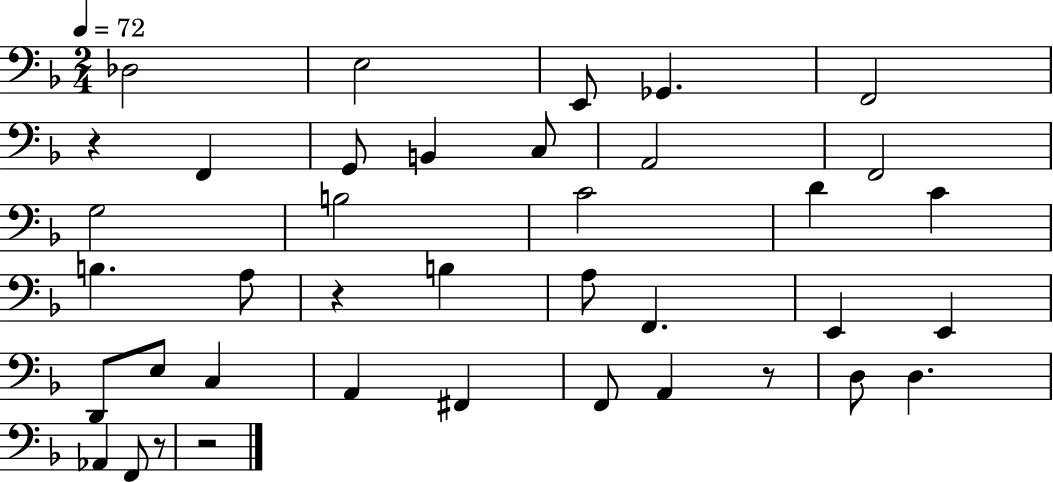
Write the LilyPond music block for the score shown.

{
  \clef bass
  \numericTimeSignature
  \time 2/4
  \key f \major
  \tempo 4 = 72
  des2 | e2 | e,8 ges,4. | f,2 | \break r4 f,4 | g,8 b,4 c8 | a,2 | f,2 | \break g2 | b2 | c'2 | d'4 c'4 | \break b4. a8 | r4 b4 | a8 f,4. | e,4 e,4 | \break d,8 e8 c4 | a,4 fis,4 | f,8 a,4 r8 | d8 d4. | \break aes,4 f,8 r8 | r2 | \bar "|."
}